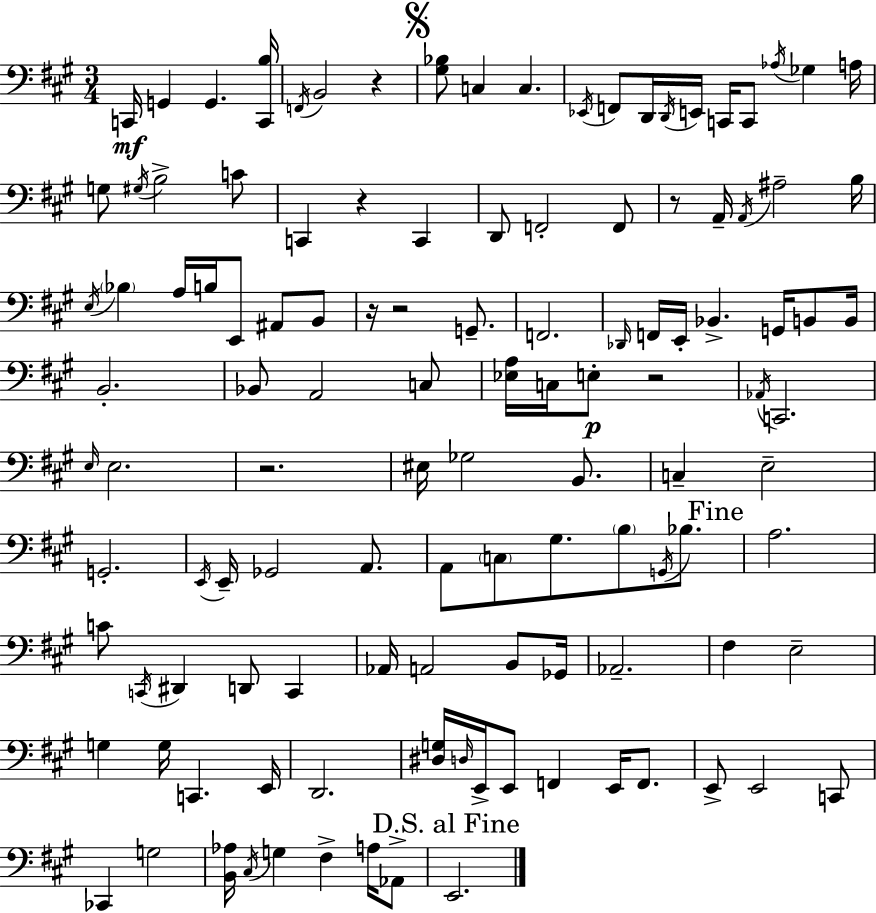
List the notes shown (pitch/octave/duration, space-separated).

C2/s G2/q G2/q. [C2,B3]/s {F2/s} B2/h R/q [G#3,Bb3]/e C3/q C3/q. {Eb2/s} F2/e D2/s {D2/s} E2/s C2/s C2/e {Ab3/s} Gb3/q A3/s G3/e {G#3/s} B3/h C4/e C2/q R/q C2/q D2/e F2/h F2/e R/e A2/s {A2/s} A#3/h B3/s {E3/s} Bb3/q A3/s B3/s E2/e A#2/e B2/e R/s R/h G2/e. F2/h. {Db2/s} F2/s E2/s Bb2/q. G2/s B2/e B2/s B2/h. Bb2/e A2/h C3/e [Eb3,A3]/s C3/s E3/e R/h {Ab2/s} C2/h. {E3/s} E3/h. R/h. E#3/s Gb3/h B2/e. C3/q E3/h G2/h. {E2/s} E2/s Gb2/h A2/e. A2/e C3/e G#3/e. B3/e {G2/s} Bb3/e. A3/h. C4/e {C2/s} D#2/q D2/e C2/q Ab2/s A2/h B2/e Gb2/s Ab2/h. F#3/q E3/h G3/q G3/s C2/q. E2/s D2/h. [D#3,G3]/s {D3/s} E2/s E2/e F2/q E2/s F2/e. E2/e E2/h C2/e Cb2/q G3/h [B2,Ab3]/s {C#3/s} G3/q F#3/q A3/s Ab2/e E2/h.